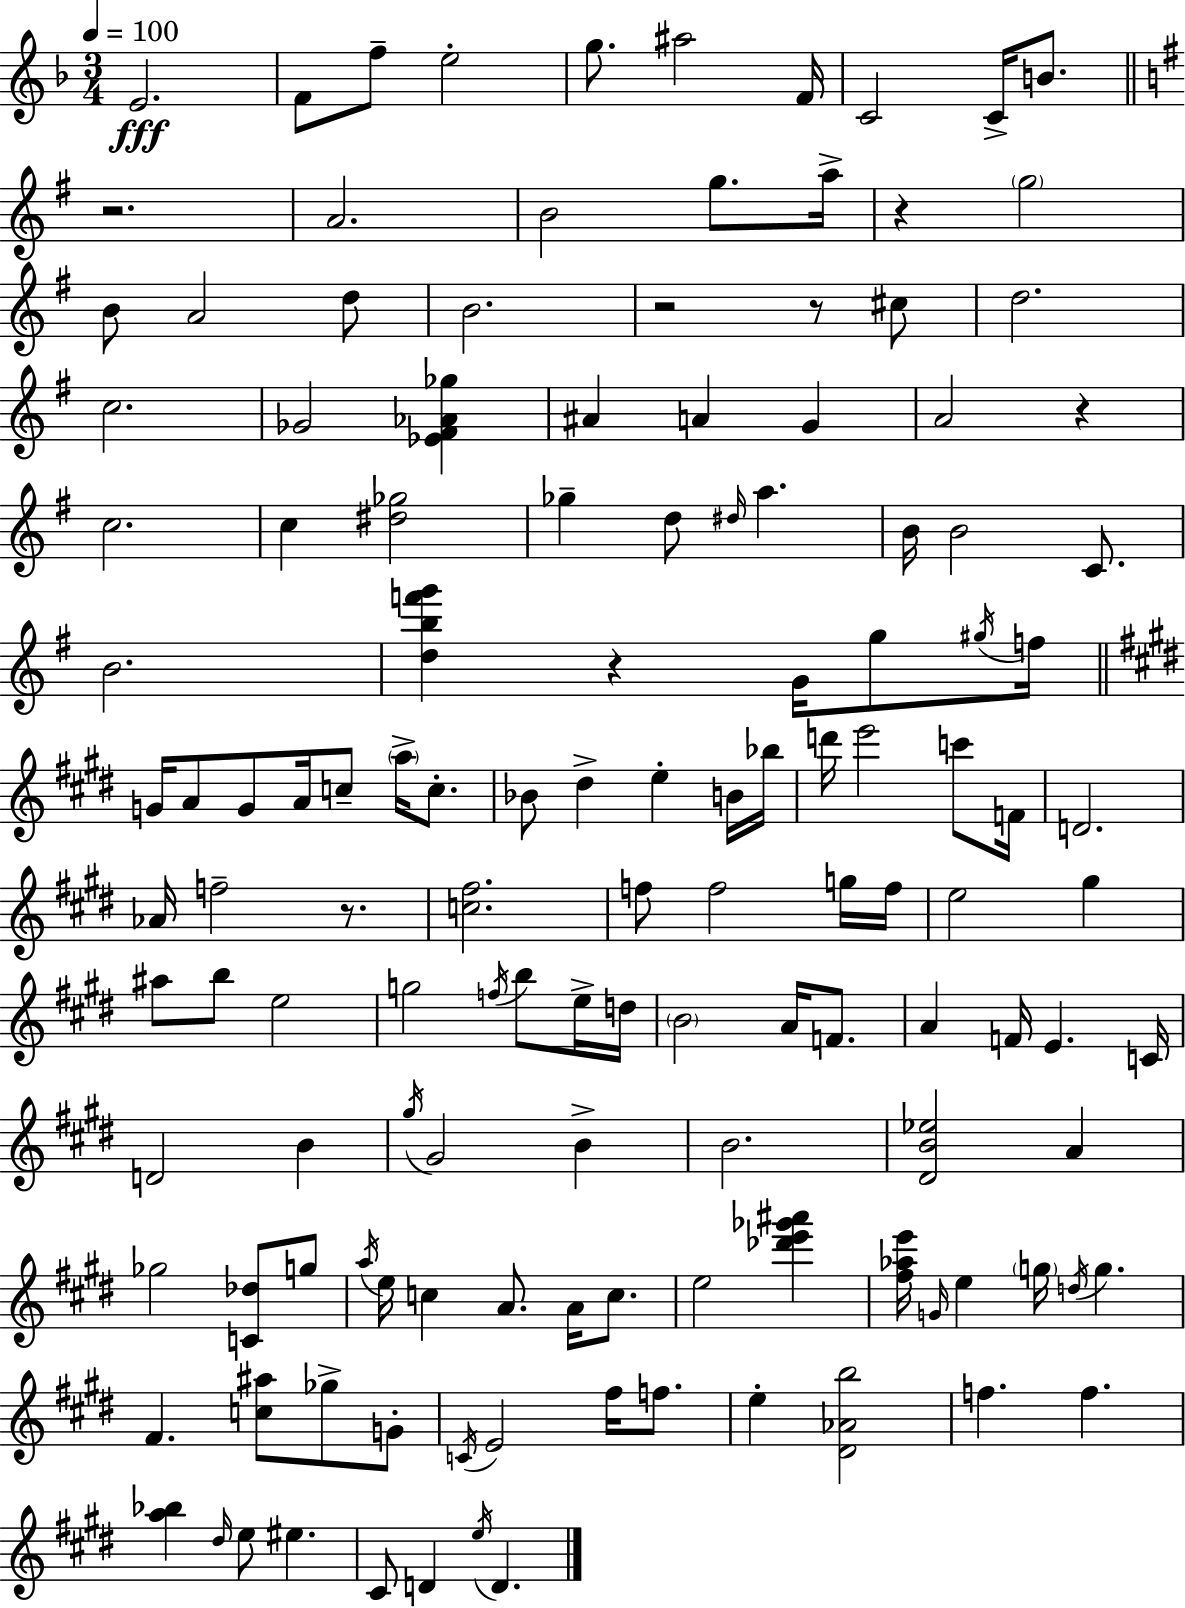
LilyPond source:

{
  \clef treble
  \numericTimeSignature
  \time 3/4
  \key f \major
  \tempo 4 = 100
  e'2.\fff | f'8 f''8-- e''2-. | g''8. ais''2 f'16 | c'2 c'16-> b'8. | \break \bar "||" \break \key g \major r2. | a'2. | b'2 g''8. a''16-> | r4 \parenthesize g''2 | \break b'8 a'2 d''8 | b'2. | r2 r8 cis''8 | d''2. | \break c''2. | ges'2 <ees' fis' aes' ges''>4 | ais'4 a'4 g'4 | a'2 r4 | \break c''2. | c''4 <dis'' ges''>2 | ges''4-- d''8 \grace { dis''16 } a''4. | b'16 b'2 c'8. | \break b'2. | <d'' b'' f''' g'''>4 r4 g'16 g''8 \acciaccatura { gis''16 } f''16 | \bar "||" \break \key e \major g'16 a'8 g'8 a'16 c''8-- \parenthesize a''16-> c''8.-. | bes'8 dis''4-> e''4-. b'16 bes''16 | d'''16 e'''2 c'''8 f'16 | d'2. | \break aes'16 f''2-- r8. | <c'' fis''>2. | f''8 f''2 g''16 f''16 | e''2 gis''4 | \break ais''8 b''8 e''2 | g''2 \acciaccatura { f''16 } b''8 e''16-> d''16 | \parenthesize b'2 a'16 f'8. | a'4 f'16 e'4. c'16 | \break d'2 b'4 | \acciaccatura { gis''16 } gis'2 b'4-> | b'2. | <dis' b' ees''>2 a'4 | \break ges''2 <c' des''>8 g''8 | \acciaccatura { a''16 } e''16 c''4 a'8. a'16 c''8. | e''2 <des''' e''' ges''' ais'''>4 | <fis'' aes'' e'''>16 \grace { g'16 } e''4 \parenthesize g''16 \acciaccatura { d''16 } g''4. | \break fis'4. <c'' ais''>8 ges''8-> g'8-. | \acciaccatura { c'16 } e'2 fis''16 f''8. | e''4-. <dis' aes' b''>2 | f''4. f''4. | \break <a'' bes''>4 \grace { dis''16 } e''8 eis''4. | cis'8 d'4 \acciaccatura { e''16 } d'4. | \bar "|."
}